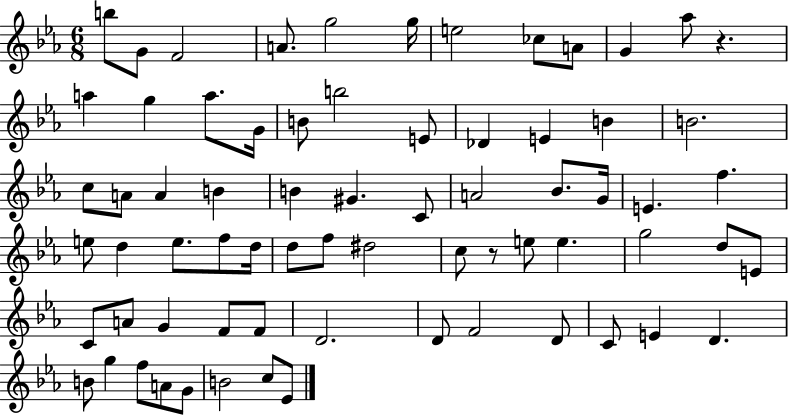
B5/e G4/e F4/h A4/e. G5/h G5/s E5/h Cb5/e A4/e G4/q Ab5/e R/q. A5/q G5/q A5/e. G4/s B4/e B5/h E4/e Db4/q E4/q B4/q B4/h. C5/e A4/e A4/q B4/q B4/q G#4/q. C4/e A4/h Bb4/e. G4/s E4/q. F5/q. E5/e D5/q E5/e. F5/e D5/s D5/e F5/e D#5/h C5/e R/e E5/e E5/q. G5/h D5/e E4/e C4/e A4/e G4/q F4/e F4/e D4/h. D4/e F4/h D4/e C4/e E4/q D4/q. B4/e G5/q F5/e A4/e G4/e B4/h C5/e Eb4/e